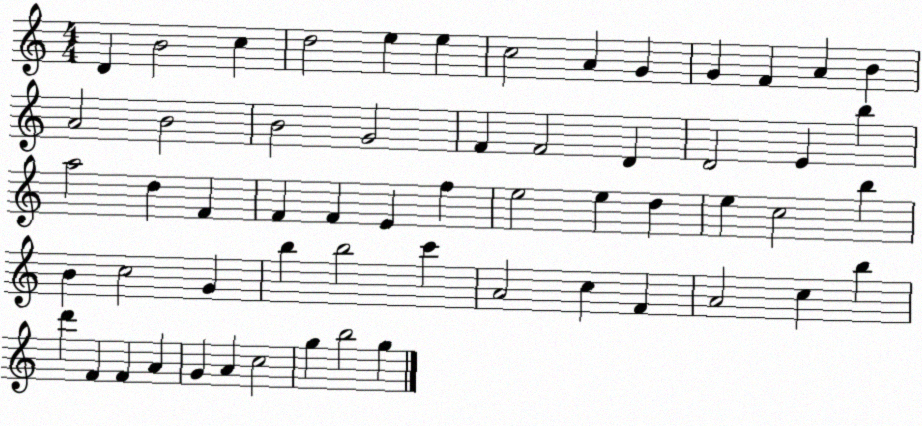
X:1
T:
M:4/4
L:1/8
K:C
D2 B4 c2 | d4 e2 e2 | c4 A2 G2 | G2 F2 A2 B2 |
A4 B4 | B4 G4 | F2 F4 D2 | D4 E2 b2 |
a4 d2 F2 | F2 F2 E2 f2 | e4 e2 d2 | e2 c4 b2 |
B2 c4 G2 | b2 b4 c'2 | A4 c2 F2 | A4 c2 b2 |
d'2 F2 F2 A2 | G2 A2 c4 | g2 b4 g2 |]